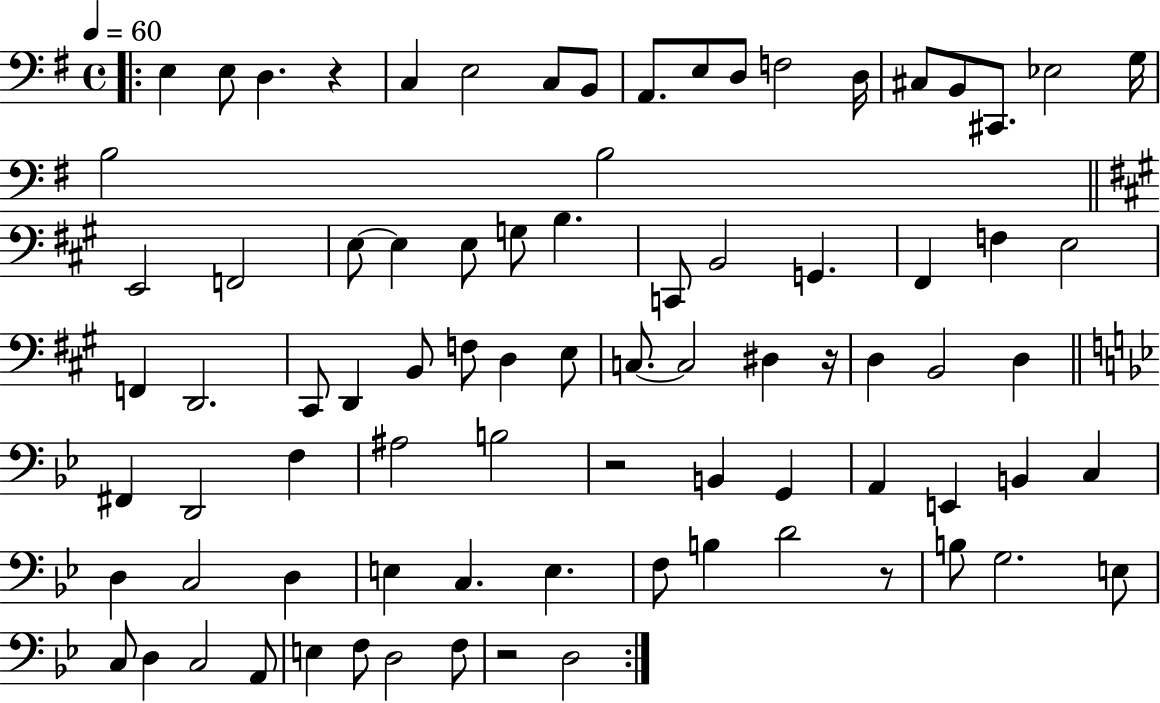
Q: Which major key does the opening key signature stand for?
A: G major